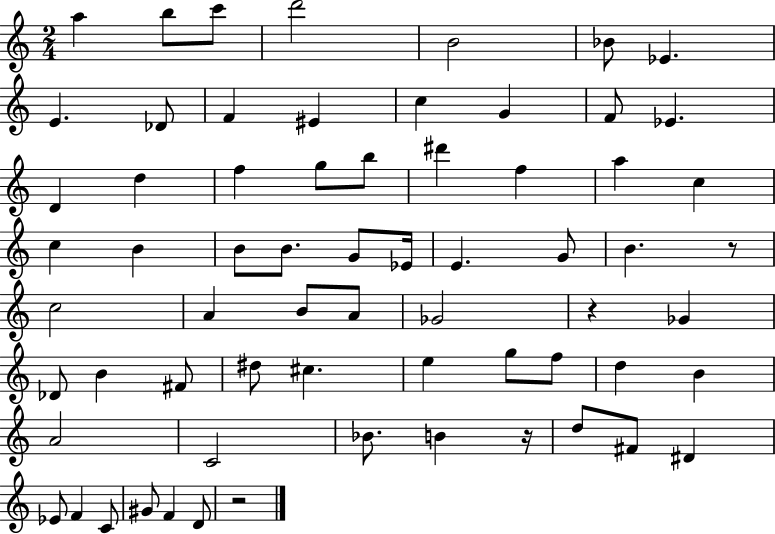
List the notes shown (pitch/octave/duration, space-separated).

A5/q B5/e C6/e D6/h B4/h Bb4/e Eb4/q. E4/q. Db4/e F4/q E#4/q C5/q G4/q F4/e Eb4/q. D4/q D5/q F5/q G5/e B5/e D#6/q F5/q A5/q C5/q C5/q B4/q B4/e B4/e. G4/e Eb4/s E4/q. G4/e B4/q. R/e C5/h A4/q B4/e A4/e Gb4/h R/q Gb4/q Db4/e B4/q F#4/e D#5/e C#5/q. E5/q G5/e F5/e D5/q B4/q A4/h C4/h Bb4/e. B4/q R/s D5/e F#4/e D#4/q Eb4/e F4/q C4/e G#4/e F4/q D4/e R/h